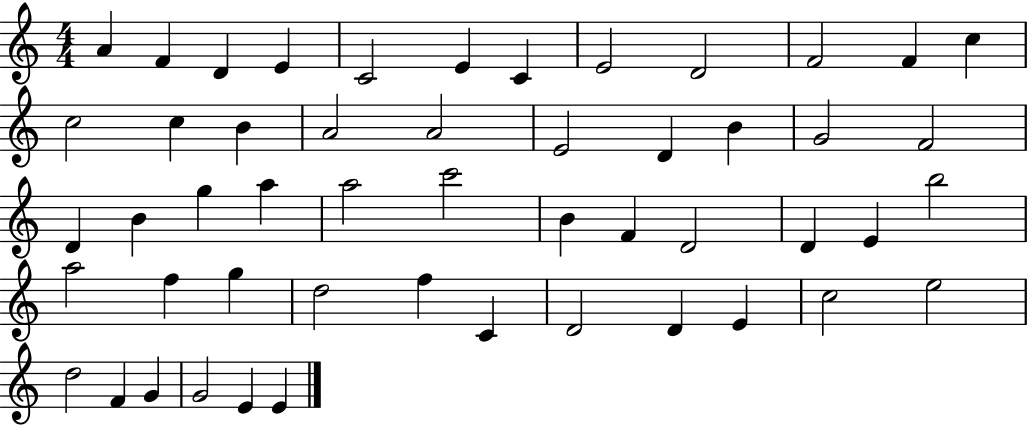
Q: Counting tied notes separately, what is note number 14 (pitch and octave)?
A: C5